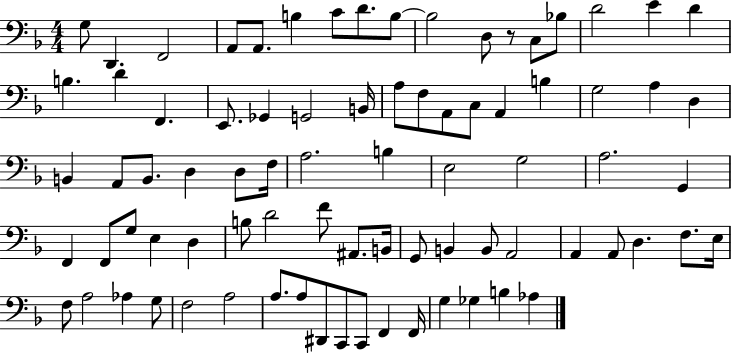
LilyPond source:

{
  \clef bass
  \numericTimeSignature
  \time 4/4
  \key f \major
  g8 d,4. f,2 | a,8 a,8. b4 c'8 d'8. b8~ | b2 d8 r8 c8 bes8 | d'2 e'4 d'4 | \break b4. d'4 f,4. | e,8. ges,4 g,2 b,16 | a8 f8 a,8 c8 a,4 b4 | g2 a4 d4 | \break b,4 a,8 b,8. d4 d8 f16 | a2. b4 | e2 g2 | a2. g,4 | \break f,4 f,8 g8 e4 d4 | b8 d'2 f'8 ais,8. b,16 | g,8 b,4 b,8 a,2 | a,4 a,8 d4. f8. e16 | \break f8 a2 aes4 g8 | f2 a2 | a8. a8 dis,8 c,8 c,8 f,4 f,16 | g4 ges4 b4 aes4 | \break \bar "|."
}